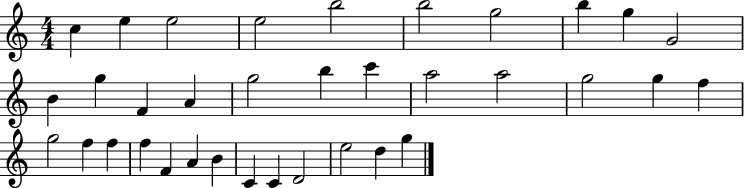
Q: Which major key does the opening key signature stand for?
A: C major